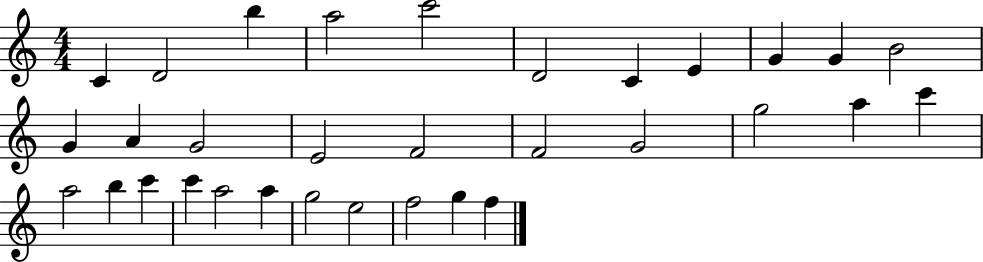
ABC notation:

X:1
T:
M:4/4
L:1/8
K:C
C2 D4 b2 | a4 c'4 | D4 C2 E2 | G2 G2 B4 |
G2 A2 G4 | E4 F4 | F4 G4 | g4 a2 c'2 |
a4 b2 c'2 | c'2 a4 a2 | g4 e4 | f4 g2 f2 |]